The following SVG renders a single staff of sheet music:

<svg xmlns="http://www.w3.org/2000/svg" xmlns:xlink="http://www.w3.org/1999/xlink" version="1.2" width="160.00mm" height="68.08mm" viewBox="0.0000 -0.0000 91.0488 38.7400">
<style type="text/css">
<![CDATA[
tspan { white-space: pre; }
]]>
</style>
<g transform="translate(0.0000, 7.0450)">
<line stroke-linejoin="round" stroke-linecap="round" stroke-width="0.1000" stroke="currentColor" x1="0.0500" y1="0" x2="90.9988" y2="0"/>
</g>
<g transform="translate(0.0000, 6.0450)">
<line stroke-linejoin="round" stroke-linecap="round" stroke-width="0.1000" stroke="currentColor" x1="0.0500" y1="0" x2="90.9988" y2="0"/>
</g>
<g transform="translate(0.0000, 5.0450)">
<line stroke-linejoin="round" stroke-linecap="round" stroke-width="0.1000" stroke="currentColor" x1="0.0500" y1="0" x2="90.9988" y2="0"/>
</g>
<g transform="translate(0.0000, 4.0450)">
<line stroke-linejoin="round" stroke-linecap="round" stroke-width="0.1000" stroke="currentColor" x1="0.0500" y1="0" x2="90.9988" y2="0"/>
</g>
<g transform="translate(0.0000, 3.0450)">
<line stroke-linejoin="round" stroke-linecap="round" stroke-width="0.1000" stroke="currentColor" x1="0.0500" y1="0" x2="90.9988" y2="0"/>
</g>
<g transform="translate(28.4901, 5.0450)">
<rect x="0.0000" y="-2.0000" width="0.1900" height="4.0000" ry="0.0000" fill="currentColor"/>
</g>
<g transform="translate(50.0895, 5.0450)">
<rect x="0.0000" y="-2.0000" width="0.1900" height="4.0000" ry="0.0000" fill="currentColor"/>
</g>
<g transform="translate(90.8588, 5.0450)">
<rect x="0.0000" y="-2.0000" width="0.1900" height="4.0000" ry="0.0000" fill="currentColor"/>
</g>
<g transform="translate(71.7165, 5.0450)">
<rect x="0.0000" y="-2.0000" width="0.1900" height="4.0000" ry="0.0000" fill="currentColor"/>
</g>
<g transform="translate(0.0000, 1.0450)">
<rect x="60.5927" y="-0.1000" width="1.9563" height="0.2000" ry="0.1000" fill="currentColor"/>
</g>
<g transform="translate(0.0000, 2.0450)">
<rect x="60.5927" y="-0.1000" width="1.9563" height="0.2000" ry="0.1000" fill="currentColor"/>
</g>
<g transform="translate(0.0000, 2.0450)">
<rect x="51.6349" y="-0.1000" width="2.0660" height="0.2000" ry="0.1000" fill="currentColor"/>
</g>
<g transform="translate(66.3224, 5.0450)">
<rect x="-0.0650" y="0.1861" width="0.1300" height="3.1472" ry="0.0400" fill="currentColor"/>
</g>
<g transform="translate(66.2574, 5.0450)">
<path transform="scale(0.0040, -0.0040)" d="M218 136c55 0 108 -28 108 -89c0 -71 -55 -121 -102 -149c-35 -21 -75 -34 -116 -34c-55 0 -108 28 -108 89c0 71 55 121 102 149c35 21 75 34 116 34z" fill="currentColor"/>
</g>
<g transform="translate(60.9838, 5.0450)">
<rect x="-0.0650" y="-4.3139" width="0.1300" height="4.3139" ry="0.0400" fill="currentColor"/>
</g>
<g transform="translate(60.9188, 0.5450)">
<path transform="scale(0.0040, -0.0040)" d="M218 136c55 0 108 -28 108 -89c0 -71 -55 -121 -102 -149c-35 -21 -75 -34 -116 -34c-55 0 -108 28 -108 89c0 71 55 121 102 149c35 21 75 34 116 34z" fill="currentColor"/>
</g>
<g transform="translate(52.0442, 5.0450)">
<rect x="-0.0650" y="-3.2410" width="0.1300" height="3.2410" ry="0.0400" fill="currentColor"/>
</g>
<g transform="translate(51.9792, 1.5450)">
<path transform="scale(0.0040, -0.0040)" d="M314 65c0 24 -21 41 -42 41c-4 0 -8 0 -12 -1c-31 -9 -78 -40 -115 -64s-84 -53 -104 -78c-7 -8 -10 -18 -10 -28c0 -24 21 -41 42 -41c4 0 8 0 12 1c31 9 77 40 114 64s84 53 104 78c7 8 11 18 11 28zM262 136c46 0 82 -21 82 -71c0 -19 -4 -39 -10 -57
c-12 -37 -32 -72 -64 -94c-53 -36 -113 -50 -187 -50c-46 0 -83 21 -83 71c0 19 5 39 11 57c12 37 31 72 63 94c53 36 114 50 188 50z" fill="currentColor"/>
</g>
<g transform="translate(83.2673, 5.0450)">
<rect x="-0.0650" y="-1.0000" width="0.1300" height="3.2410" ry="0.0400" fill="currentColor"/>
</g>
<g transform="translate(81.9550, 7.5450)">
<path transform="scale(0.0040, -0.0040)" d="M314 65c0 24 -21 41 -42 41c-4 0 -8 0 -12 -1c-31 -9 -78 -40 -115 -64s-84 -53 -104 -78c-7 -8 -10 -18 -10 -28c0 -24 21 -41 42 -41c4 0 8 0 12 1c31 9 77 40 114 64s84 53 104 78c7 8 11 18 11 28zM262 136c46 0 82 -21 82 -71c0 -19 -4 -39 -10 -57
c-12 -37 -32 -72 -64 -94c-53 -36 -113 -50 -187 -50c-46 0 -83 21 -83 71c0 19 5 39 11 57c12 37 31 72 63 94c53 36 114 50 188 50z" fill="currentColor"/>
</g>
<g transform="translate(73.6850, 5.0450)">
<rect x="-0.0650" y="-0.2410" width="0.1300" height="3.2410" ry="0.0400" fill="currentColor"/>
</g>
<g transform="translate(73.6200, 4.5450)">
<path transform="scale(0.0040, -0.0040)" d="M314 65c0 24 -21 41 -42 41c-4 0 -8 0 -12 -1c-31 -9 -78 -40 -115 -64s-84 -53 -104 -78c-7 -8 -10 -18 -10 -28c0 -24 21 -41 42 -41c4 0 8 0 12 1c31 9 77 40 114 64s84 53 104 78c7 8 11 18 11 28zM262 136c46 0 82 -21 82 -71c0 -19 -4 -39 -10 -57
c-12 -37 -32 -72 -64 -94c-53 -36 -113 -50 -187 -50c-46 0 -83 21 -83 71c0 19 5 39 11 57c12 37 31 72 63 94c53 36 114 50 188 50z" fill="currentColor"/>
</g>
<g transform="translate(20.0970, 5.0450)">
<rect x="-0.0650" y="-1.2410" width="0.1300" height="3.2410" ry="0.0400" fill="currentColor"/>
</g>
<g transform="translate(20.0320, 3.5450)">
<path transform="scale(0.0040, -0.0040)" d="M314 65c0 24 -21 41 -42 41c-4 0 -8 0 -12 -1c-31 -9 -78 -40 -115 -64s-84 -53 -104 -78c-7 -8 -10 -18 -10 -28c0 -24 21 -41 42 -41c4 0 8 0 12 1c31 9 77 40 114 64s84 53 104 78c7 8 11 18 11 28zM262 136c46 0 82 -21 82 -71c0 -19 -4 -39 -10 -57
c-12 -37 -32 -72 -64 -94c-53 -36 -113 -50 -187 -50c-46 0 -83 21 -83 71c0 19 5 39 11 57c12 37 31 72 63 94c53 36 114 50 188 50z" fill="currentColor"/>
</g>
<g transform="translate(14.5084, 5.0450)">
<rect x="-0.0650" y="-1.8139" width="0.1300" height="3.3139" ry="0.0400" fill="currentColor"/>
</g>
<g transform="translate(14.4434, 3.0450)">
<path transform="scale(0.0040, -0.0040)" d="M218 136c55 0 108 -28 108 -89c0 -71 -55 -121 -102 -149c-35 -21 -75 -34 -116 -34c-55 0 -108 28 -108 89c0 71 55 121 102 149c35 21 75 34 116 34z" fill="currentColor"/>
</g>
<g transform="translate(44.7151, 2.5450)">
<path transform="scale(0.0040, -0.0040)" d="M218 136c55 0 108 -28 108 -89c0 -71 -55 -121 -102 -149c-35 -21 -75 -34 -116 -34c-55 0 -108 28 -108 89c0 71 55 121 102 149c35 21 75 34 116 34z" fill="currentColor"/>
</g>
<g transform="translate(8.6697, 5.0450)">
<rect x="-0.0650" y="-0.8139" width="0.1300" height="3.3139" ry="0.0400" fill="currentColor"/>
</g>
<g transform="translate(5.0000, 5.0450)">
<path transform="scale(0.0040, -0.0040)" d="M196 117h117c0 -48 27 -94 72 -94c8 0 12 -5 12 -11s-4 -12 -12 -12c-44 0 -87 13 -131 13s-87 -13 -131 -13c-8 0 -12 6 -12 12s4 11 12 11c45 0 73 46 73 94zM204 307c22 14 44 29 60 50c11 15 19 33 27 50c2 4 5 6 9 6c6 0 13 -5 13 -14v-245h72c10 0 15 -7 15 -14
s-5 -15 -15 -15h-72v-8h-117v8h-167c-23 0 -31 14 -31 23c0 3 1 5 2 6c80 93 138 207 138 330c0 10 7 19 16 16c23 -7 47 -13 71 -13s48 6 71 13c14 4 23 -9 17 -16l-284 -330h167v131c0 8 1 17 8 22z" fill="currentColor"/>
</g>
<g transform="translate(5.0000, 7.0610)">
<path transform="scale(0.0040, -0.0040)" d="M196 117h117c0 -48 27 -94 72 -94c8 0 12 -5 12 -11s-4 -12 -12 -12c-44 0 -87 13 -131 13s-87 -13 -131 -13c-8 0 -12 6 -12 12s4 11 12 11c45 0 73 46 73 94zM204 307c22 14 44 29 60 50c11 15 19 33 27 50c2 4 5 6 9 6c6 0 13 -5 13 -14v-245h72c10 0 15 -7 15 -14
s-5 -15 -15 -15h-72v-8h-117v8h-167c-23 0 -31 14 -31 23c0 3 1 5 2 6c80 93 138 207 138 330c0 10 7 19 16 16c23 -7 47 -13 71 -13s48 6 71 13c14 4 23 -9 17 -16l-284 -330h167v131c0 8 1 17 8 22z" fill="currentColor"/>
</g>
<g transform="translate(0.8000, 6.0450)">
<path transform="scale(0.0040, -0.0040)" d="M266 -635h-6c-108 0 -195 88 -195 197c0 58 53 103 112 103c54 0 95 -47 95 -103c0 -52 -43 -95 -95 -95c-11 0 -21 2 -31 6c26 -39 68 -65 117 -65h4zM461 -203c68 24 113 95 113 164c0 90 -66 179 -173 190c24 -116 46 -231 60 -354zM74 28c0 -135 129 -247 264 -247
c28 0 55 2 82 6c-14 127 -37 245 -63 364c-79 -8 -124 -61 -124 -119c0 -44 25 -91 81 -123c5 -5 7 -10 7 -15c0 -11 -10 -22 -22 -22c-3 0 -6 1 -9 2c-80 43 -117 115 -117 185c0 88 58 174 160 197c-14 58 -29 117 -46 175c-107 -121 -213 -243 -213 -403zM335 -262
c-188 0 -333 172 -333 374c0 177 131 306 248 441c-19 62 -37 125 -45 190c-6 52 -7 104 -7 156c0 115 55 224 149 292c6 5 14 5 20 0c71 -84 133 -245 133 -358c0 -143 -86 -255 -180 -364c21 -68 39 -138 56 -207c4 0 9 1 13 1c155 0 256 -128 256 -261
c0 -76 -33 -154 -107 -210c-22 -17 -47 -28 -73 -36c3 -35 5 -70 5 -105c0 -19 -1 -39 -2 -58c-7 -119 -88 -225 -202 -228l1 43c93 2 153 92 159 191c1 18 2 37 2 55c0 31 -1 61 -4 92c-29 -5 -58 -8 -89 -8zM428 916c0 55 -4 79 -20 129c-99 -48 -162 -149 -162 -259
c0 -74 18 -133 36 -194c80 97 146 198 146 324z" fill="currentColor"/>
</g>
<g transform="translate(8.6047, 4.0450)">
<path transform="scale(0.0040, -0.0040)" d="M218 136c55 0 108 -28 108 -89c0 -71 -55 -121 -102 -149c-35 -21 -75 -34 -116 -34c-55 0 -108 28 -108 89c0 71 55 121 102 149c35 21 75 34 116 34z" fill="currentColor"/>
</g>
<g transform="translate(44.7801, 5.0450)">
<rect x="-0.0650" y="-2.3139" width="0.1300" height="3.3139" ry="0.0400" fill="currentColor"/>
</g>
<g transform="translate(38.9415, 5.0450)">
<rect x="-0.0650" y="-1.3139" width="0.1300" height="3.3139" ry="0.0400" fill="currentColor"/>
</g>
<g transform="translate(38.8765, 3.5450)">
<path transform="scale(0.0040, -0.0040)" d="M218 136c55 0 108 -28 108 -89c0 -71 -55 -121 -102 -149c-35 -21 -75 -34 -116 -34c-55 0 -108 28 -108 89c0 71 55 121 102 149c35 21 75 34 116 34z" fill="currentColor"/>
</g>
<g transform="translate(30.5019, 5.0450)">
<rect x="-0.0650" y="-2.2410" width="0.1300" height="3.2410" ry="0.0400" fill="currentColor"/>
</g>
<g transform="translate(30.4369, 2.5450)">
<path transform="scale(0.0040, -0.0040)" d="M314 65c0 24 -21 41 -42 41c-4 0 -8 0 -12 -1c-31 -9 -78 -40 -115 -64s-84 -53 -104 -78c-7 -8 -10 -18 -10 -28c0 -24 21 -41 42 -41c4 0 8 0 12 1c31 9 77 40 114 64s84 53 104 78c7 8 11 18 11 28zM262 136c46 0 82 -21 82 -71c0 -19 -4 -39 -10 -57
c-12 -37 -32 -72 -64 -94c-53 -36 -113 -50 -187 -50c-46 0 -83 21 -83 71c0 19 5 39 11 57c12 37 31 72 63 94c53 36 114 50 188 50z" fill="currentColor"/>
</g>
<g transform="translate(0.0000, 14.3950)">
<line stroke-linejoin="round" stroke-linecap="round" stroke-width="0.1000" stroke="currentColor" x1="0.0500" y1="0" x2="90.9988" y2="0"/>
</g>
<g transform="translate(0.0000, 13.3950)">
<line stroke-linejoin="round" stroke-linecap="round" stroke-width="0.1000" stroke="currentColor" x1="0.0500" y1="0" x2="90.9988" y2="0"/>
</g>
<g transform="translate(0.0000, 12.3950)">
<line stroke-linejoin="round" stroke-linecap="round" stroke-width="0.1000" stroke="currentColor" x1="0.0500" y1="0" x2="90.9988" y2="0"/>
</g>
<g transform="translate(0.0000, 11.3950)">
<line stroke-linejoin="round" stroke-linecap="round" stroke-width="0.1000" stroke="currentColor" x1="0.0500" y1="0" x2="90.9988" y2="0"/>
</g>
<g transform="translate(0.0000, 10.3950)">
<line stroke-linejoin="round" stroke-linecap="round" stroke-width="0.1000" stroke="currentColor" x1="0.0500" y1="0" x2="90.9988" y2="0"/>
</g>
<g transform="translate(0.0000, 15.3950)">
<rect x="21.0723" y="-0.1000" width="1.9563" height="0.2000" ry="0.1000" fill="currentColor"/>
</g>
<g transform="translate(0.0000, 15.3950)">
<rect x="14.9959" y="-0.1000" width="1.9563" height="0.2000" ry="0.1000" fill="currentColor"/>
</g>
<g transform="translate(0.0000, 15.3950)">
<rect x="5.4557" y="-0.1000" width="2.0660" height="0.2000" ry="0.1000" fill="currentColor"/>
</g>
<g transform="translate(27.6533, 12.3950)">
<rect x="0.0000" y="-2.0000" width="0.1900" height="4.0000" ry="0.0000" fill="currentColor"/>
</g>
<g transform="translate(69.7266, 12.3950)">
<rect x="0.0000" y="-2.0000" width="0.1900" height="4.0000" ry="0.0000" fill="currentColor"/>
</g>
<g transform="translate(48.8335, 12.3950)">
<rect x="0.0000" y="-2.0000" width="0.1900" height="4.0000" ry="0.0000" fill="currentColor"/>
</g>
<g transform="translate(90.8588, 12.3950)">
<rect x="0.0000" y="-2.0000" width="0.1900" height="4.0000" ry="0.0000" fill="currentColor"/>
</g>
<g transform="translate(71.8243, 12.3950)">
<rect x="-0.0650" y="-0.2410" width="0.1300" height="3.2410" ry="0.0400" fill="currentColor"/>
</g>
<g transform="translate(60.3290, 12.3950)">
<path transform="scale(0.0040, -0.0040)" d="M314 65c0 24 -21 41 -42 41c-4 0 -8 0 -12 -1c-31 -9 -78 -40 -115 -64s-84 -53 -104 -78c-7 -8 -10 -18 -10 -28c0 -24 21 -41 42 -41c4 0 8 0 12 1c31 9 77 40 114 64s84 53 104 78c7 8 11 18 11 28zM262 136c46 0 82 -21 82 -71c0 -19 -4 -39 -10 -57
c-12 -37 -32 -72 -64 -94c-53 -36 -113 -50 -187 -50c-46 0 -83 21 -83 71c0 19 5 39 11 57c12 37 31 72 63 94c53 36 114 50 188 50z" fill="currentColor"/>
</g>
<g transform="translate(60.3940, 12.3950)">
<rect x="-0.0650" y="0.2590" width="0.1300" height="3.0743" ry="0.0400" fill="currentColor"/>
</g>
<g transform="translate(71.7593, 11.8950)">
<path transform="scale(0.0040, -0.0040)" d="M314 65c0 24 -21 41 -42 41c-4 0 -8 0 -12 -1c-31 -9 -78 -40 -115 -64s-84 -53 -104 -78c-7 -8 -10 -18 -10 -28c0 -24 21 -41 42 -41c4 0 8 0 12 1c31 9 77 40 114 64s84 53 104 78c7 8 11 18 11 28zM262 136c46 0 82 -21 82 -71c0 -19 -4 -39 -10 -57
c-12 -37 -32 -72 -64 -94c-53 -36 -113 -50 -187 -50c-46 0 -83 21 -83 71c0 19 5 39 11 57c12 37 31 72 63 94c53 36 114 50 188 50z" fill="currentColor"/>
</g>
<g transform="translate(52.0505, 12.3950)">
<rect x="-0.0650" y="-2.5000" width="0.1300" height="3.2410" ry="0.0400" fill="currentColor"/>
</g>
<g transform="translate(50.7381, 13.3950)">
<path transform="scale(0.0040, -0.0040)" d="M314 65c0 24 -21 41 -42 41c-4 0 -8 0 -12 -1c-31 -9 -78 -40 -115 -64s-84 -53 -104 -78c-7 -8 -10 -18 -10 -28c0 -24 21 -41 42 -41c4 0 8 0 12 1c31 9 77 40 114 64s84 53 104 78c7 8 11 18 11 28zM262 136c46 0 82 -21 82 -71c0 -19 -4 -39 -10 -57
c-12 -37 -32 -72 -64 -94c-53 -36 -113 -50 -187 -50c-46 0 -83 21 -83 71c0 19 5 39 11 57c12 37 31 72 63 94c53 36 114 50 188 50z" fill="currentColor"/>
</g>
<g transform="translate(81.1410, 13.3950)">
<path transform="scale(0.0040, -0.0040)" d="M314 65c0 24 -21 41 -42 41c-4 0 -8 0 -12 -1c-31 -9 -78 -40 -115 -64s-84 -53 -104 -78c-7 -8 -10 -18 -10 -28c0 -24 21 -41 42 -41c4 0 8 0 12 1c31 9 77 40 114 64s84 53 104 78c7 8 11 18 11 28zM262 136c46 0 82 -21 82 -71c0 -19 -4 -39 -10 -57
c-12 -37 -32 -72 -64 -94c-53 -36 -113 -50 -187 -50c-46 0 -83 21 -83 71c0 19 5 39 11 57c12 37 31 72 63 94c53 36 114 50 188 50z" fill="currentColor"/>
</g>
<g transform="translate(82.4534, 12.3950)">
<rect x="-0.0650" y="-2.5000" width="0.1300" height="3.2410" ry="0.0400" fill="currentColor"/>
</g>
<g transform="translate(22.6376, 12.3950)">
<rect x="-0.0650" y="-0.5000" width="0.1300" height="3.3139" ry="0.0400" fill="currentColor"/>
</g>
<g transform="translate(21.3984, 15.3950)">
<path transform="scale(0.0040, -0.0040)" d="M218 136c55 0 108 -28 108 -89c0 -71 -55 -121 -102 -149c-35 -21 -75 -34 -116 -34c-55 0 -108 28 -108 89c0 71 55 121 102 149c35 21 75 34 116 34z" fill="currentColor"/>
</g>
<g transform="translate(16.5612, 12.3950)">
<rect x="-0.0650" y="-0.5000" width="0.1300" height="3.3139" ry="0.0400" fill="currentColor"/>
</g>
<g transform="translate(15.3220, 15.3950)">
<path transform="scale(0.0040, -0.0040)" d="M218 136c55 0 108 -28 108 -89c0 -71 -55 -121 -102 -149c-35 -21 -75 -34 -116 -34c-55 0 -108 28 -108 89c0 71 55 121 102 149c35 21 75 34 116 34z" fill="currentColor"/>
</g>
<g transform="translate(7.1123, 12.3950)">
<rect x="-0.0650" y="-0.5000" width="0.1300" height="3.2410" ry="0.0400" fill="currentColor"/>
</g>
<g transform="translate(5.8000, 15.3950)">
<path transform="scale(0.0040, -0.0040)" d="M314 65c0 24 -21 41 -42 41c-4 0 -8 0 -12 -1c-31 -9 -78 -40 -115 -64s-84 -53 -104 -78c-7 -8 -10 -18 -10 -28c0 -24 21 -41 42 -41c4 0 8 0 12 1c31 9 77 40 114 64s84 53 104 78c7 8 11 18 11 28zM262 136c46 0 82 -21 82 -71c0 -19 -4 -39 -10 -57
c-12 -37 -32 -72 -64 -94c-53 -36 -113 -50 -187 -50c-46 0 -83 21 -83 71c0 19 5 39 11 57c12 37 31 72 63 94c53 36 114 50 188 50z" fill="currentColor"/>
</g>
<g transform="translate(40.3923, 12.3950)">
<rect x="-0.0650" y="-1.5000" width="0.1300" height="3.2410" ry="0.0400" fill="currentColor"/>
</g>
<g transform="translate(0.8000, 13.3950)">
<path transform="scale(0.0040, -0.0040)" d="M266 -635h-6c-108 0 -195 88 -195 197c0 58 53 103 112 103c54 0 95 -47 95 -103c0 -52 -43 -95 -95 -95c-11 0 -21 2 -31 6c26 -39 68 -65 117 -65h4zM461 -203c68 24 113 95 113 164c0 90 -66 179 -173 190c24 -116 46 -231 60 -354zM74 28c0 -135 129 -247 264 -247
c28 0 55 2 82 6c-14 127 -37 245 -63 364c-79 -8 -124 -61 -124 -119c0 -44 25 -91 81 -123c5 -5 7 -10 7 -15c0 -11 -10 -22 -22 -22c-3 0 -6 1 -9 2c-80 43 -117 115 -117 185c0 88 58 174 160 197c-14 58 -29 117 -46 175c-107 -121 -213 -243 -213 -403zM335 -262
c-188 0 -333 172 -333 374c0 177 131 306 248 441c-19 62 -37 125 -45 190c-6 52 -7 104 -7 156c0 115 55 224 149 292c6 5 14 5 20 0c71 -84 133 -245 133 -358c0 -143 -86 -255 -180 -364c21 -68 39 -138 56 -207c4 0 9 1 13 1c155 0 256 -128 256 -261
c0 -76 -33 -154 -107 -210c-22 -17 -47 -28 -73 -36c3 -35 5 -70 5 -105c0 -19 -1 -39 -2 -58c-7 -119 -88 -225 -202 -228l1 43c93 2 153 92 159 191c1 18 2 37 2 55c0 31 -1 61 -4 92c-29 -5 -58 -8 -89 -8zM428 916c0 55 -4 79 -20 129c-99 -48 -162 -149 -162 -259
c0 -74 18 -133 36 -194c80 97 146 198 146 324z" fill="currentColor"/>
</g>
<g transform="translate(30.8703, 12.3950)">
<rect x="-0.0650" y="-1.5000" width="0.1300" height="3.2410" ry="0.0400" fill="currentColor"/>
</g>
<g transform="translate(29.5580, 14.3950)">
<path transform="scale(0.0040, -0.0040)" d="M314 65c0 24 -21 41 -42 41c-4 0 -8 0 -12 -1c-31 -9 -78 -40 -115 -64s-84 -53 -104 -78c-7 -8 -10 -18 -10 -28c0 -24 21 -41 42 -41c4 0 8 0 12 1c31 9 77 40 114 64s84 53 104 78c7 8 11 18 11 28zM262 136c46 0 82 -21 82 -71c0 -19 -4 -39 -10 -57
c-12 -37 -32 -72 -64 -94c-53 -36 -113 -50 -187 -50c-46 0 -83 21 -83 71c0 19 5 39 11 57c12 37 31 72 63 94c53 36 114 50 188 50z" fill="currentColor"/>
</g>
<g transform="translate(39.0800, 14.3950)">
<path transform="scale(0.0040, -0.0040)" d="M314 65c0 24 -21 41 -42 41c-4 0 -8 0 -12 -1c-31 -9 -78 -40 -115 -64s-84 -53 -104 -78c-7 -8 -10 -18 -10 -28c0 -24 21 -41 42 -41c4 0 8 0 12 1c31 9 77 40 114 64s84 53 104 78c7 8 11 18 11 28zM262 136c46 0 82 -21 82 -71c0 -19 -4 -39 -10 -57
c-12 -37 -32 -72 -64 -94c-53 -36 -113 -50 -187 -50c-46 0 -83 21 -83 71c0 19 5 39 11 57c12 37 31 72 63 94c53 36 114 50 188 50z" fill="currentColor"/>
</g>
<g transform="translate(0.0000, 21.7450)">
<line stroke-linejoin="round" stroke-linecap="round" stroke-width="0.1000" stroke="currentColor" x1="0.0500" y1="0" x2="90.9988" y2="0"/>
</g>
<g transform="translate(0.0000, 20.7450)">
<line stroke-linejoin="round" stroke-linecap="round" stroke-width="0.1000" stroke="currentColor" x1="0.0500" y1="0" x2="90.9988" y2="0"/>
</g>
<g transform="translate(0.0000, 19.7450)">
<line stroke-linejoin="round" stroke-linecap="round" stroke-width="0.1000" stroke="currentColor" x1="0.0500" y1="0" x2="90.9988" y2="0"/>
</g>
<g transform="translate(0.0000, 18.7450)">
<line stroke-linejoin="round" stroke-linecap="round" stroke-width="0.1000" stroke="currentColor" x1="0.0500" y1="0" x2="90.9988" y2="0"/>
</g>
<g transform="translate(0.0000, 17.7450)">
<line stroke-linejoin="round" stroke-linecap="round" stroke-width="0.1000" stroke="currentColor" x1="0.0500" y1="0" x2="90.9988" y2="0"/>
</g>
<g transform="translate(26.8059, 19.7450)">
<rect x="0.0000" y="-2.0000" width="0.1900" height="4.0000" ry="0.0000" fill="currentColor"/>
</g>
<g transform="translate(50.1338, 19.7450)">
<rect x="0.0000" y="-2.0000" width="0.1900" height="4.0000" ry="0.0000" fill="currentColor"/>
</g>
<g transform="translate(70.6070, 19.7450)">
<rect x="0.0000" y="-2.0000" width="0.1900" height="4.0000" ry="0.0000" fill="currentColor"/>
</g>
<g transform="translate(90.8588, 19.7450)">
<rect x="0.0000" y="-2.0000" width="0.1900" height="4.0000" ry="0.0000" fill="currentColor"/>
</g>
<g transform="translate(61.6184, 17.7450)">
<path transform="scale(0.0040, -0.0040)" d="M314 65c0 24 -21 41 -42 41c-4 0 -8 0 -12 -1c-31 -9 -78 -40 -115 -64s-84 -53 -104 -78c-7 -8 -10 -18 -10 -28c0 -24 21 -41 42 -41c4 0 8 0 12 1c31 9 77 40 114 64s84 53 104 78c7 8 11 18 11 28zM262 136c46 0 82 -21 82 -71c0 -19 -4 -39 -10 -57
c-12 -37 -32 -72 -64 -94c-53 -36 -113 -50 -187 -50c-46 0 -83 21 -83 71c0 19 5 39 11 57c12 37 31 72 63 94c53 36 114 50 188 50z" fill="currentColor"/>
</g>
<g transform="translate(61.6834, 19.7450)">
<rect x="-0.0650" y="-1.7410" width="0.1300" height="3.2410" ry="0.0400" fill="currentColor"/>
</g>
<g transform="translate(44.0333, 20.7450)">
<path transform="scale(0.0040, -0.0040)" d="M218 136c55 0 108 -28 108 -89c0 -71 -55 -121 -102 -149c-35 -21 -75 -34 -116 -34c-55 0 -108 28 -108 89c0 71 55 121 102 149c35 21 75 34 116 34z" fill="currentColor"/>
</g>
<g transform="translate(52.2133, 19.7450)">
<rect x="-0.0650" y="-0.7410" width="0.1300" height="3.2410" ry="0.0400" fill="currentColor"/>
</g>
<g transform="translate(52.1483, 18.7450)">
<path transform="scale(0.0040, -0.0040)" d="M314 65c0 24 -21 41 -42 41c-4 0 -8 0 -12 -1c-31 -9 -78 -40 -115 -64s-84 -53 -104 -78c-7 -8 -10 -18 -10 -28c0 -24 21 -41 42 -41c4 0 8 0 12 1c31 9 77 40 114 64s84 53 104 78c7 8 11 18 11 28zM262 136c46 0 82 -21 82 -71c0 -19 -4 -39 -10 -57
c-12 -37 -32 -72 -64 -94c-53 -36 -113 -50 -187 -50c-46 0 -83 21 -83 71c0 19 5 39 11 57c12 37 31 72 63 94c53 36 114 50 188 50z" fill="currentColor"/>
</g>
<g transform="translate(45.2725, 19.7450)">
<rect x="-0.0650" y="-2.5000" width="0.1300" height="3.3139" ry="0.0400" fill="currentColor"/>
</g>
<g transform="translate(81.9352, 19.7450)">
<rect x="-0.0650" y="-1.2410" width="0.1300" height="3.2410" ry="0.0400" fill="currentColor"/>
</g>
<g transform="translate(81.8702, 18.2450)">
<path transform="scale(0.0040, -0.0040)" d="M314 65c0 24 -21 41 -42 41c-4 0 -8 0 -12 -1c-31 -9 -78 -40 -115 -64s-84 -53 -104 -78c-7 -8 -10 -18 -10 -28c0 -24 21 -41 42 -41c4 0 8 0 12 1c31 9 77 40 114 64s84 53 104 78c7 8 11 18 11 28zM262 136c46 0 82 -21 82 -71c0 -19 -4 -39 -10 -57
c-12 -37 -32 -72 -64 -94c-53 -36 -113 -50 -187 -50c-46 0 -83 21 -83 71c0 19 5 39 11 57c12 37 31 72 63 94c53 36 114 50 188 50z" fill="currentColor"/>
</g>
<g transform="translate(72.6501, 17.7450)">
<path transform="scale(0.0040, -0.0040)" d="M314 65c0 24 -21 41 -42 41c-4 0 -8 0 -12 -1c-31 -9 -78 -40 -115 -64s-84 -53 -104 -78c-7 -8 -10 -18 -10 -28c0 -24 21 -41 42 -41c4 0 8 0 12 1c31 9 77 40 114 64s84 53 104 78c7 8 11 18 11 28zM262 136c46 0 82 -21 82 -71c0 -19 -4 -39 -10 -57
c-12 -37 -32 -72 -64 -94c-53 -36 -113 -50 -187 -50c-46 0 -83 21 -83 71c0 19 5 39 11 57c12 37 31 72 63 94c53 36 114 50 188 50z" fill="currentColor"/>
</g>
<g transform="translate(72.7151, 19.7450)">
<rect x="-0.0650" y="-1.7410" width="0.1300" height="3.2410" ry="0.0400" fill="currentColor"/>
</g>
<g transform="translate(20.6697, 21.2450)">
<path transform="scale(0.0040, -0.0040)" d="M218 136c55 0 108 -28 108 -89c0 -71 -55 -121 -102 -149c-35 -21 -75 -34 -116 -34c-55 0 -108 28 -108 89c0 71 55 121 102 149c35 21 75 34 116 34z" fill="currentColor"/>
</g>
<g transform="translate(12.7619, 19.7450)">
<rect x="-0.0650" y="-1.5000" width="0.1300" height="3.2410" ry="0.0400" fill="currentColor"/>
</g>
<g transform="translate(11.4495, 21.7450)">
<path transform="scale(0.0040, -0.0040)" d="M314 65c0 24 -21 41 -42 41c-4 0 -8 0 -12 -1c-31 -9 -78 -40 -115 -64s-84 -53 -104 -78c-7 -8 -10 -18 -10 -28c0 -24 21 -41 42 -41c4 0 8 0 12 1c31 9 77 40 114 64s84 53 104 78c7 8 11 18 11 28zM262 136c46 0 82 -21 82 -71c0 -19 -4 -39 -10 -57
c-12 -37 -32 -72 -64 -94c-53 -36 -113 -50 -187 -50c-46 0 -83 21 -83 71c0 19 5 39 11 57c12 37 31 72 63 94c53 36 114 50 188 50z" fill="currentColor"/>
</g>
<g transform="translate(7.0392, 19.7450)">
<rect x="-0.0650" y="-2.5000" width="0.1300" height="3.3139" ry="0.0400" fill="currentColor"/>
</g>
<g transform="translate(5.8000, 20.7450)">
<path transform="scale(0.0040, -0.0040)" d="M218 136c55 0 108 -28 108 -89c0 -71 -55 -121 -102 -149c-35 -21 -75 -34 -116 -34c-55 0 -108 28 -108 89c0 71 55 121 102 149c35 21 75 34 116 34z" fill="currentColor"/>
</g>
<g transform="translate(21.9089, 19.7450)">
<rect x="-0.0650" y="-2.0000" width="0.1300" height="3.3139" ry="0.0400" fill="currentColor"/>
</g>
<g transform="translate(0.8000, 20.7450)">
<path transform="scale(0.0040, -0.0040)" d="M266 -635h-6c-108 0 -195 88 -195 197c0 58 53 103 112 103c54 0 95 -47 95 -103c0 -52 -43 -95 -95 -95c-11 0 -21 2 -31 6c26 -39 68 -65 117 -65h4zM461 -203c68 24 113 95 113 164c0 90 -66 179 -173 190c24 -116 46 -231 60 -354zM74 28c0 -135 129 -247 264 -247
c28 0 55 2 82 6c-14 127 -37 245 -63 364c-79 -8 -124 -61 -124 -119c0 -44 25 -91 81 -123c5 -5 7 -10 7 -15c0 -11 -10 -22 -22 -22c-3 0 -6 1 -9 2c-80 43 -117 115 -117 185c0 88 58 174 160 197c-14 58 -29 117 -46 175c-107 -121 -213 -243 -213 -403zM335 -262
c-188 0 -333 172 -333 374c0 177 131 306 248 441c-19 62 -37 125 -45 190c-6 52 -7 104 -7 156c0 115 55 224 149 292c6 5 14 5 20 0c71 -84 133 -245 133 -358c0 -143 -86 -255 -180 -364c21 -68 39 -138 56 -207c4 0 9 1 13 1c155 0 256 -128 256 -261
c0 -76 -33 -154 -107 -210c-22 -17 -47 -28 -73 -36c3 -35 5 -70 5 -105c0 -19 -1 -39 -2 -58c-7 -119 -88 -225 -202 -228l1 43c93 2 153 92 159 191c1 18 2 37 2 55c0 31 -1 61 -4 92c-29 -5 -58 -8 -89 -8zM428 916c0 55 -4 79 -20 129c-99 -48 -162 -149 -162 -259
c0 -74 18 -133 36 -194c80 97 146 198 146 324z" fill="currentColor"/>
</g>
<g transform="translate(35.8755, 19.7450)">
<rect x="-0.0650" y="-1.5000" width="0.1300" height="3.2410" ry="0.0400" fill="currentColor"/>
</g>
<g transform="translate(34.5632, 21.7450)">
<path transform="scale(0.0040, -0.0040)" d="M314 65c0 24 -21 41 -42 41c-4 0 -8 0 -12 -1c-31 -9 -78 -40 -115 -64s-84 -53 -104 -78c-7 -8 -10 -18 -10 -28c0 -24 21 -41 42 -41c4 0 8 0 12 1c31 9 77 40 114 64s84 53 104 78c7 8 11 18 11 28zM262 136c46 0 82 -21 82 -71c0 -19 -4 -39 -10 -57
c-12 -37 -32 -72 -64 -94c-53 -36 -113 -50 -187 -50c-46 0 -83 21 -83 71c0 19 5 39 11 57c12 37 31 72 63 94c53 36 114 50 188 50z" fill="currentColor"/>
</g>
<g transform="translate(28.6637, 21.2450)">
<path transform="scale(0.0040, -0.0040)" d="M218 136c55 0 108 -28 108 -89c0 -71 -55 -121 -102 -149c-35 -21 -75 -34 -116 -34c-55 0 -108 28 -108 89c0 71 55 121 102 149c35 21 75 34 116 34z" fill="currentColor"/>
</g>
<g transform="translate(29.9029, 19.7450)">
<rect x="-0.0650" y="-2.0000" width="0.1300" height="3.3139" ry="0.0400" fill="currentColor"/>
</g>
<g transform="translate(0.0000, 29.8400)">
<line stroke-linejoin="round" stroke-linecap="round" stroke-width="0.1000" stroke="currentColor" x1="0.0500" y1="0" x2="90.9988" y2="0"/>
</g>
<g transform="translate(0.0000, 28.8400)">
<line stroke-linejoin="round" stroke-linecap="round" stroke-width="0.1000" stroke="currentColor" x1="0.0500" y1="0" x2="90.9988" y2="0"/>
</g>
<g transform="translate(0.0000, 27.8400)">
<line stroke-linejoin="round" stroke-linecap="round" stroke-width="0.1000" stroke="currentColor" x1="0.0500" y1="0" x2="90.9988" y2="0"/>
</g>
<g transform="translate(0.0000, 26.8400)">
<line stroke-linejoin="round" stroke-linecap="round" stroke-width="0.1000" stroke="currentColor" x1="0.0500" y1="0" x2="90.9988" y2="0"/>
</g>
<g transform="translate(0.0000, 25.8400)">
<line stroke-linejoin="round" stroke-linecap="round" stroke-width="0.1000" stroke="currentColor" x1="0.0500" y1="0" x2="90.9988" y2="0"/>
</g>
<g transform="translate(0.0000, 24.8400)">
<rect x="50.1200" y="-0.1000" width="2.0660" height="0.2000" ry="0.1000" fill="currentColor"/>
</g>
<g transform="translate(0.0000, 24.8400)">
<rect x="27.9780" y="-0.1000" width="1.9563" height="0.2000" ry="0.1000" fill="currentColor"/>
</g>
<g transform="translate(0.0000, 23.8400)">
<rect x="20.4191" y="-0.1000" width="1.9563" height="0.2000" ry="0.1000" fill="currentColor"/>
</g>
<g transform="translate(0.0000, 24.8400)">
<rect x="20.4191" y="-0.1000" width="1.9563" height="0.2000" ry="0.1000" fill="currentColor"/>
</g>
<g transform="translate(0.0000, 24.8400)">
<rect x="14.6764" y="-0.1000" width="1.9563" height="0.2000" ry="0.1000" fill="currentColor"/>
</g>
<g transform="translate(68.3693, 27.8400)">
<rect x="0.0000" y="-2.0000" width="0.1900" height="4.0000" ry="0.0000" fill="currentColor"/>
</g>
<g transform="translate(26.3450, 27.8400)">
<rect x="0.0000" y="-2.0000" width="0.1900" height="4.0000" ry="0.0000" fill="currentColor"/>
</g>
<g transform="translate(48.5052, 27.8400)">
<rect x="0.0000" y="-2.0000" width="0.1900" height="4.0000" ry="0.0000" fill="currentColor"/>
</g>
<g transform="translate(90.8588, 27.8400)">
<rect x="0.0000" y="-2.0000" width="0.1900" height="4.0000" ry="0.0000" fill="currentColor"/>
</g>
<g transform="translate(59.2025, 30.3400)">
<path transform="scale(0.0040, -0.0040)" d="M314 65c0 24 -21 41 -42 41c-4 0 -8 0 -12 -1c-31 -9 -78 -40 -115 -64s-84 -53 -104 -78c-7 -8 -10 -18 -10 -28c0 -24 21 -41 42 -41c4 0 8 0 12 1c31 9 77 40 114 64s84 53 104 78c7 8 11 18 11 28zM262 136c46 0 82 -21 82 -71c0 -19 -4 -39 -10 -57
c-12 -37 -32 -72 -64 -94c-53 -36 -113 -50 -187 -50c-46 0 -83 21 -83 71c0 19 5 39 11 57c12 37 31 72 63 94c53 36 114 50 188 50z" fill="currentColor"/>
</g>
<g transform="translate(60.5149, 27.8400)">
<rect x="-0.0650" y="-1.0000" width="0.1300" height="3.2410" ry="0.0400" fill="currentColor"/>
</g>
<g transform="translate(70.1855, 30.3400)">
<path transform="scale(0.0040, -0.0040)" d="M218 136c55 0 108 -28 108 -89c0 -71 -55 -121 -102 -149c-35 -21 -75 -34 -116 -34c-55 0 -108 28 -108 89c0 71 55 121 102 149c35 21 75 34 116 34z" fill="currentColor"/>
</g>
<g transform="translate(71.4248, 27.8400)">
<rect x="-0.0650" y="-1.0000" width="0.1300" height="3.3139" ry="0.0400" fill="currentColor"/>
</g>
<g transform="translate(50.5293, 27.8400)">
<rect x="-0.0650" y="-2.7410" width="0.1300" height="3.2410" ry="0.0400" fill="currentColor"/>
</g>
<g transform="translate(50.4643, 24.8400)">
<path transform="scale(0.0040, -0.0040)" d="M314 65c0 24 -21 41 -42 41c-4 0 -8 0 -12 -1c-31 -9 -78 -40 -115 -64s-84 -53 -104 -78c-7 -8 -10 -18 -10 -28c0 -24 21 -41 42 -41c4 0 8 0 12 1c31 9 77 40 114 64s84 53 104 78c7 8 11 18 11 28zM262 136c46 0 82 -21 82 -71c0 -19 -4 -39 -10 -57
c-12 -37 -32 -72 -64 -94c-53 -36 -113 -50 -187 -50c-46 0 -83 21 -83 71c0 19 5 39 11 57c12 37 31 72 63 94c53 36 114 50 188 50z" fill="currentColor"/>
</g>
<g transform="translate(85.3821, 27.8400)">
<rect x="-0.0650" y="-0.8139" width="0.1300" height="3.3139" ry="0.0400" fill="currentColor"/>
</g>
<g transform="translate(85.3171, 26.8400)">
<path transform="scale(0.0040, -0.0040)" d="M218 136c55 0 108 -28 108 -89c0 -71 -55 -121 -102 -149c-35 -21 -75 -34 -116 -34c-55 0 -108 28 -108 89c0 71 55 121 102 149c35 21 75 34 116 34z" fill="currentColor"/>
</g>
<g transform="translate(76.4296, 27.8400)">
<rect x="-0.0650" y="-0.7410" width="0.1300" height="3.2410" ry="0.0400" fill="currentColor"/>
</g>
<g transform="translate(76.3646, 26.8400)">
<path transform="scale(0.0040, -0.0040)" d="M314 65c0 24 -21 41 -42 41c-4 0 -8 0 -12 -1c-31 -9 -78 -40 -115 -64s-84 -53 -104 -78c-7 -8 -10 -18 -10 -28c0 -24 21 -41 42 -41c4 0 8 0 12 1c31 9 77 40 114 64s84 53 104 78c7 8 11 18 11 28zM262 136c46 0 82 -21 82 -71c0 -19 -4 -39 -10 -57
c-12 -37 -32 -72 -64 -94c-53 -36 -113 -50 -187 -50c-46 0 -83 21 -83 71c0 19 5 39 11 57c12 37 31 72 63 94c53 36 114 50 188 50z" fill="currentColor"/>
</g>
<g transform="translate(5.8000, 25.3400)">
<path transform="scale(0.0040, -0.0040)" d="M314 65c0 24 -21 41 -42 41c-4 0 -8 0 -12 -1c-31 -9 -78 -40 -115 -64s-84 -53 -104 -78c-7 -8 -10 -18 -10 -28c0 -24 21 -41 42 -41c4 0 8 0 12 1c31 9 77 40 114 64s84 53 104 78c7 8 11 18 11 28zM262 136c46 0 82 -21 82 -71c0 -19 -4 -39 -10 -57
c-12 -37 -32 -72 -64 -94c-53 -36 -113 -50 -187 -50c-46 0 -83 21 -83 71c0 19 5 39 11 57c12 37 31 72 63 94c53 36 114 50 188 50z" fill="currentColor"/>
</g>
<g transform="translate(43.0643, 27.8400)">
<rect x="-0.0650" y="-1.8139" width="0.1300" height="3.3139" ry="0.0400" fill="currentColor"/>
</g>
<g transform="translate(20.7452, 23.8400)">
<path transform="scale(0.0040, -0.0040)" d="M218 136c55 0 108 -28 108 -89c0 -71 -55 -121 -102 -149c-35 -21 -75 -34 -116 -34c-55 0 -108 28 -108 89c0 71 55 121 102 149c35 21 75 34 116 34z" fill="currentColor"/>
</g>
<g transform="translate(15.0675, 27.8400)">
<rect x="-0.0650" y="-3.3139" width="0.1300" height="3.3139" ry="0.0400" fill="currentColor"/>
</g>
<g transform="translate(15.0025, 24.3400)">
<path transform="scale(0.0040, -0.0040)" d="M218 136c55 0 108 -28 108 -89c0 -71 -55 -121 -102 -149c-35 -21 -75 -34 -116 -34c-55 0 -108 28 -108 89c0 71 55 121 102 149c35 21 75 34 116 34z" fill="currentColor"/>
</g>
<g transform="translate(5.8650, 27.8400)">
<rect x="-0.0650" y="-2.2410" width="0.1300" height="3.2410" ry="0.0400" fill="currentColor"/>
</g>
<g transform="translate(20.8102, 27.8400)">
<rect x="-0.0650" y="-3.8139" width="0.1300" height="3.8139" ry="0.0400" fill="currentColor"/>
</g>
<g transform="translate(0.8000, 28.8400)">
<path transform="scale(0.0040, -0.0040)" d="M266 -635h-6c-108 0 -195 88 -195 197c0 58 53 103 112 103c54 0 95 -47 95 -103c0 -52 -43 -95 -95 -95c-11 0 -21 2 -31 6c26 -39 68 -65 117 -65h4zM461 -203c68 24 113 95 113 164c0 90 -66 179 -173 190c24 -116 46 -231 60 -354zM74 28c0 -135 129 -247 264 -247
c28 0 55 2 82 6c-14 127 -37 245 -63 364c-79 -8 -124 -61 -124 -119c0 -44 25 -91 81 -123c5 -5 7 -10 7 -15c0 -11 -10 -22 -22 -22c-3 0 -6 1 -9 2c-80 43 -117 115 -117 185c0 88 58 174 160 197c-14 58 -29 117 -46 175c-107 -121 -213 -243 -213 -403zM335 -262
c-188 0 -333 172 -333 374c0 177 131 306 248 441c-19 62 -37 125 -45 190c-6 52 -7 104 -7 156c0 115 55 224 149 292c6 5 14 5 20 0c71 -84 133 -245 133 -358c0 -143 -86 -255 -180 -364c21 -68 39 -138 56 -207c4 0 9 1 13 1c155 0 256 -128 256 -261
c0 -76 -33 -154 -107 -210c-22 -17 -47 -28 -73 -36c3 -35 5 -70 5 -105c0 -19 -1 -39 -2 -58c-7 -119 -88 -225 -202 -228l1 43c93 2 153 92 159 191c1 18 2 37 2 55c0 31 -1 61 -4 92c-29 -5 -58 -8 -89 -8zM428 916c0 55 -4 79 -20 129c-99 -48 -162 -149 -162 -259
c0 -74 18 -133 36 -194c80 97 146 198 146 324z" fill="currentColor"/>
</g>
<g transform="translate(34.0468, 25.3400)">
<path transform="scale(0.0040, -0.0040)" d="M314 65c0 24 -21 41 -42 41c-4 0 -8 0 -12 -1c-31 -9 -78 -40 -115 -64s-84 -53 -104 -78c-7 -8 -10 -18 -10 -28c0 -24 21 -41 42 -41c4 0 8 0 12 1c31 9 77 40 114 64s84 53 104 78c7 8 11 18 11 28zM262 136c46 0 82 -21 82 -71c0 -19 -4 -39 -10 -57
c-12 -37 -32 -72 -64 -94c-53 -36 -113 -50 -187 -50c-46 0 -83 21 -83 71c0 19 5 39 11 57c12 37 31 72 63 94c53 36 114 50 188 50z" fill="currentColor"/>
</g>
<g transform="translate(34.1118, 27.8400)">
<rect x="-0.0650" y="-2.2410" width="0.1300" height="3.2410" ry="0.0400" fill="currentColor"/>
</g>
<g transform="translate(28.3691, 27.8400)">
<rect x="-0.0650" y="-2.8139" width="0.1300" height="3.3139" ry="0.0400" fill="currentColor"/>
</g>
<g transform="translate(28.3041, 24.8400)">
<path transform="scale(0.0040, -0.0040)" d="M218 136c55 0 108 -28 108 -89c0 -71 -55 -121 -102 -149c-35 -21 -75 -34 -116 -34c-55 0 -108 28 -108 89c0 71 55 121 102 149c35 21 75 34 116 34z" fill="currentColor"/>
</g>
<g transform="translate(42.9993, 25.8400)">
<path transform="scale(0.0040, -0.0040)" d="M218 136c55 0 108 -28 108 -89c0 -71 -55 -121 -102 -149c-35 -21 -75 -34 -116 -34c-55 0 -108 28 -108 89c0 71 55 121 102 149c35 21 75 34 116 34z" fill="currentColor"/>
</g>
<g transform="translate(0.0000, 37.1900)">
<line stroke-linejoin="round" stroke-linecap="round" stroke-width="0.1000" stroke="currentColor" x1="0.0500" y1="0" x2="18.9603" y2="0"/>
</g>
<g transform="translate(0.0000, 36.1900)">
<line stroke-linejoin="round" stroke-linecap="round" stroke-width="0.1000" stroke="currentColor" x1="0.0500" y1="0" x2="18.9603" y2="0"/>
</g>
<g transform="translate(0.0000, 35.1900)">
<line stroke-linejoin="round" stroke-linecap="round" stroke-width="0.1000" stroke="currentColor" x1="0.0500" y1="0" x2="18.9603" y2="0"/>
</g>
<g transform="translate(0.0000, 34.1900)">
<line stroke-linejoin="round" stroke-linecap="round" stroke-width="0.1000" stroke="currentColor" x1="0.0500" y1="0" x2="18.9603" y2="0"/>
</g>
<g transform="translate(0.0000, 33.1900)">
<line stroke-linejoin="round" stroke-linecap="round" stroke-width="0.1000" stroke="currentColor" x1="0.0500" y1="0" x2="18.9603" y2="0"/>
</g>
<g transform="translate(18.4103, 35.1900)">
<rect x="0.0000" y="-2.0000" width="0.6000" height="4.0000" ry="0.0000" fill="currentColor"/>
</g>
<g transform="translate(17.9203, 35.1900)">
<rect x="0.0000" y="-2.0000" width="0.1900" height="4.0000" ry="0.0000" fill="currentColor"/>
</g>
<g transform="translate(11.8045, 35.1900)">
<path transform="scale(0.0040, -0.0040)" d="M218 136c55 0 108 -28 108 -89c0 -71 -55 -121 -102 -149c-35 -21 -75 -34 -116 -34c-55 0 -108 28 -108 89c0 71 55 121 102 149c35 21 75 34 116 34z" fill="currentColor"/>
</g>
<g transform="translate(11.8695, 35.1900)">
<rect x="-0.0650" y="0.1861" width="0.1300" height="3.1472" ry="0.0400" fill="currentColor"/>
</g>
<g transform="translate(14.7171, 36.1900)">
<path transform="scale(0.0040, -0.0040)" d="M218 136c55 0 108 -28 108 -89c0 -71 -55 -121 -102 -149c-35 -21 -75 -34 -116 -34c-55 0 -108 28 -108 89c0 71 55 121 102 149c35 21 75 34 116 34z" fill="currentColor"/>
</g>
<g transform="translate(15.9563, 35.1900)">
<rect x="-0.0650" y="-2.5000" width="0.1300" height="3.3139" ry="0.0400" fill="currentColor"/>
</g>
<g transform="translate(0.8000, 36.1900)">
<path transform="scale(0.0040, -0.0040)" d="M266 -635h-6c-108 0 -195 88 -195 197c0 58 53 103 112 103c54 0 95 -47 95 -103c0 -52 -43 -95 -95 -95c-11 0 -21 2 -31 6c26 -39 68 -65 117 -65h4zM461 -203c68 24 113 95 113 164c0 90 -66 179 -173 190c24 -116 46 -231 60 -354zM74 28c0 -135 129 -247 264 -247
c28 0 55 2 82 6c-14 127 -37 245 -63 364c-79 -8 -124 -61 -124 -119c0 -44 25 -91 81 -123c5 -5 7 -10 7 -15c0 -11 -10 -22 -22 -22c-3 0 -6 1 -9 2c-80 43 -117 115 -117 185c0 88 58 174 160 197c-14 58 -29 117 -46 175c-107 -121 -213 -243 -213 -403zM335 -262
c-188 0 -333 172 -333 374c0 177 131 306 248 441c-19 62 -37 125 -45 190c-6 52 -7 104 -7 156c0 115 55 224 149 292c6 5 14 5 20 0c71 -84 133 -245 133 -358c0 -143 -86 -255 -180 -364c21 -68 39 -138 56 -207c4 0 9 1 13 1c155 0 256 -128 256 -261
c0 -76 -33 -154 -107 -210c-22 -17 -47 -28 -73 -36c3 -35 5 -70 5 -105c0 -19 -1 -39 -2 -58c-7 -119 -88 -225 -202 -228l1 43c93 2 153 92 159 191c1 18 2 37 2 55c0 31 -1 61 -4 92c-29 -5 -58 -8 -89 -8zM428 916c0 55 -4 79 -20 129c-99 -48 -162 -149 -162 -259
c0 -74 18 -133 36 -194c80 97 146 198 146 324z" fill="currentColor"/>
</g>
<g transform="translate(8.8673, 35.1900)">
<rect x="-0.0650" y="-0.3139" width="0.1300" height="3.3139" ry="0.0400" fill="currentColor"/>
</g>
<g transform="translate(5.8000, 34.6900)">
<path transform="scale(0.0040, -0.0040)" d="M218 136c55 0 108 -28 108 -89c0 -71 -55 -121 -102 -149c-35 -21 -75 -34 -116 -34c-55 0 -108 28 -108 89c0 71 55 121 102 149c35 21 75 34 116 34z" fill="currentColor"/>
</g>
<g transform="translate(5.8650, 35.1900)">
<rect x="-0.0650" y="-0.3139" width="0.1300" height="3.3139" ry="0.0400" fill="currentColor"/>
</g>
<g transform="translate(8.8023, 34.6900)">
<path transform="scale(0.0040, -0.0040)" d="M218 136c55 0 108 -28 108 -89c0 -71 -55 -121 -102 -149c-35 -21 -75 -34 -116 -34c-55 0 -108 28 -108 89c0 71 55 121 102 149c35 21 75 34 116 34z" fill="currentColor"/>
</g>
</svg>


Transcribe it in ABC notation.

X:1
T:
M:4/4
L:1/8
K:C
d2 f2 e4 | g4 e2 g2 | b4 d'2 B2 | c4 D4 |
C4 C2 C2 | E4 E4 | G4 B4 | c4 G4 |
G2 E4 F2 | F2 E4 G2 | d4 f4 | f4 e4 |
g4 b2 c'2 | a2 g4 f2 | a4 D4 | D2 d4 d2 |
c2 c2 B2 G2 |]